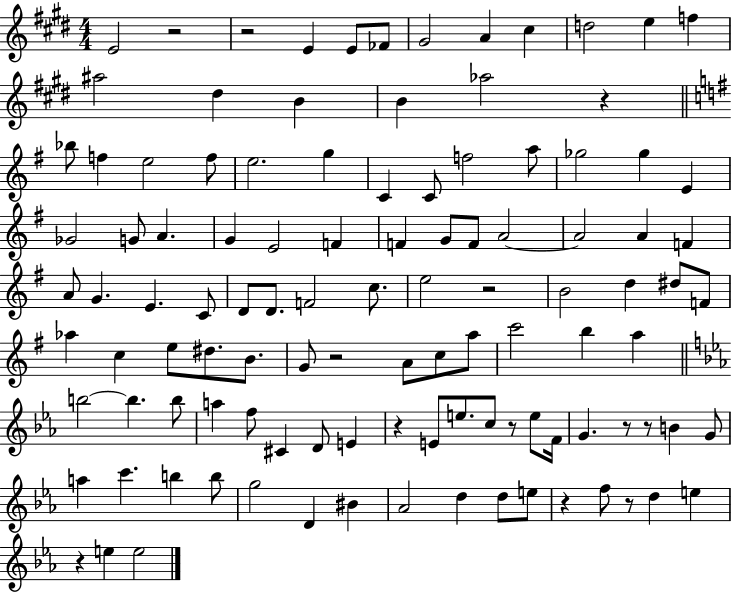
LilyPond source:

{
  \clef treble
  \numericTimeSignature
  \time 4/4
  \key e \major
  e'2 r2 | r2 e'4 e'8 fes'8 | gis'2 a'4 cis''4 | d''2 e''4 f''4 | \break ais''2 dis''4 b'4 | b'4 aes''2 r4 | \bar "||" \break \key e \minor bes''8 f''4 e''2 f''8 | e''2. g''4 | c'4 c'8 f''2 a''8 | ges''2 ges''4 e'4 | \break ges'2 g'8 a'4. | g'4 e'2 f'4 | f'4 g'8 f'8 a'2~ | a'2 a'4 f'4 | \break a'8 g'4. e'4. c'8 | d'8 d'8. f'2 c''8. | e''2 r2 | b'2 d''4 dis''8 f'8 | \break aes''4 c''4 e''8 dis''8. b'8. | g'8 r2 a'8 c''8 a''8 | c'''2 b''4 a''4 | \bar "||" \break \key c \minor b''2~ b''4. b''8 | a''4 f''8 cis'4 d'8 e'4 | r4 e'8 e''8. c''8 r8 e''8 f'16 | g'4. r8 r8 b'4 g'8 | \break a''4 c'''4. b''4 b''8 | g''2 d'4 bis'4 | aes'2 d''4 d''8 e''8 | r4 f''8 r8 d''4 e''4 | \break r4 e''4 e''2 | \bar "|."
}